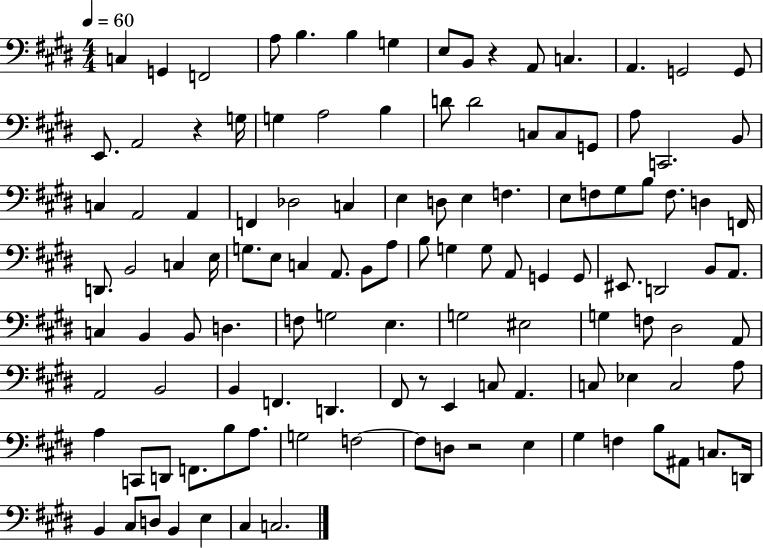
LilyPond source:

{
  \clef bass
  \numericTimeSignature
  \time 4/4
  \key e \major
  \tempo 4 = 60
  c4 g,4 f,2 | a8 b4. b4 g4 | e8 b,8 r4 a,8 c4. | a,4. g,2 g,8 | \break e,8. a,2 r4 g16 | g4 a2 b4 | d'8 d'2 c8 c8 g,8 | a8 c,2. b,8 | \break c4 a,2 a,4 | f,4 des2 c4 | e4 d8 e4 f4. | e8 f8 gis8 b8 f8. d4 f,16 | \break d,8. b,2 c4 e16 | g8. e8 c4 a,8. b,8 a8 | b8 g4 g8 a,8 g,4 g,8 | eis,8. d,2 b,8 a,8. | \break c4 b,4 b,8 d4. | f8 g2 e4. | g2 eis2 | g4 f8 dis2 a,8 | \break a,2 b,2 | b,4 f,4. d,4. | fis,8 r8 e,4 c8 a,4. | c8 ees4 c2 a8 | \break a4 c,8 d,8 f,8. b8 a8. | g2 f2~ | f8 d8 r2 e4 | gis4 f4 b8 ais,8 c8. d,16 | \break b,4 cis8 d8 b,4 e4 | cis4 c2. | \bar "|."
}